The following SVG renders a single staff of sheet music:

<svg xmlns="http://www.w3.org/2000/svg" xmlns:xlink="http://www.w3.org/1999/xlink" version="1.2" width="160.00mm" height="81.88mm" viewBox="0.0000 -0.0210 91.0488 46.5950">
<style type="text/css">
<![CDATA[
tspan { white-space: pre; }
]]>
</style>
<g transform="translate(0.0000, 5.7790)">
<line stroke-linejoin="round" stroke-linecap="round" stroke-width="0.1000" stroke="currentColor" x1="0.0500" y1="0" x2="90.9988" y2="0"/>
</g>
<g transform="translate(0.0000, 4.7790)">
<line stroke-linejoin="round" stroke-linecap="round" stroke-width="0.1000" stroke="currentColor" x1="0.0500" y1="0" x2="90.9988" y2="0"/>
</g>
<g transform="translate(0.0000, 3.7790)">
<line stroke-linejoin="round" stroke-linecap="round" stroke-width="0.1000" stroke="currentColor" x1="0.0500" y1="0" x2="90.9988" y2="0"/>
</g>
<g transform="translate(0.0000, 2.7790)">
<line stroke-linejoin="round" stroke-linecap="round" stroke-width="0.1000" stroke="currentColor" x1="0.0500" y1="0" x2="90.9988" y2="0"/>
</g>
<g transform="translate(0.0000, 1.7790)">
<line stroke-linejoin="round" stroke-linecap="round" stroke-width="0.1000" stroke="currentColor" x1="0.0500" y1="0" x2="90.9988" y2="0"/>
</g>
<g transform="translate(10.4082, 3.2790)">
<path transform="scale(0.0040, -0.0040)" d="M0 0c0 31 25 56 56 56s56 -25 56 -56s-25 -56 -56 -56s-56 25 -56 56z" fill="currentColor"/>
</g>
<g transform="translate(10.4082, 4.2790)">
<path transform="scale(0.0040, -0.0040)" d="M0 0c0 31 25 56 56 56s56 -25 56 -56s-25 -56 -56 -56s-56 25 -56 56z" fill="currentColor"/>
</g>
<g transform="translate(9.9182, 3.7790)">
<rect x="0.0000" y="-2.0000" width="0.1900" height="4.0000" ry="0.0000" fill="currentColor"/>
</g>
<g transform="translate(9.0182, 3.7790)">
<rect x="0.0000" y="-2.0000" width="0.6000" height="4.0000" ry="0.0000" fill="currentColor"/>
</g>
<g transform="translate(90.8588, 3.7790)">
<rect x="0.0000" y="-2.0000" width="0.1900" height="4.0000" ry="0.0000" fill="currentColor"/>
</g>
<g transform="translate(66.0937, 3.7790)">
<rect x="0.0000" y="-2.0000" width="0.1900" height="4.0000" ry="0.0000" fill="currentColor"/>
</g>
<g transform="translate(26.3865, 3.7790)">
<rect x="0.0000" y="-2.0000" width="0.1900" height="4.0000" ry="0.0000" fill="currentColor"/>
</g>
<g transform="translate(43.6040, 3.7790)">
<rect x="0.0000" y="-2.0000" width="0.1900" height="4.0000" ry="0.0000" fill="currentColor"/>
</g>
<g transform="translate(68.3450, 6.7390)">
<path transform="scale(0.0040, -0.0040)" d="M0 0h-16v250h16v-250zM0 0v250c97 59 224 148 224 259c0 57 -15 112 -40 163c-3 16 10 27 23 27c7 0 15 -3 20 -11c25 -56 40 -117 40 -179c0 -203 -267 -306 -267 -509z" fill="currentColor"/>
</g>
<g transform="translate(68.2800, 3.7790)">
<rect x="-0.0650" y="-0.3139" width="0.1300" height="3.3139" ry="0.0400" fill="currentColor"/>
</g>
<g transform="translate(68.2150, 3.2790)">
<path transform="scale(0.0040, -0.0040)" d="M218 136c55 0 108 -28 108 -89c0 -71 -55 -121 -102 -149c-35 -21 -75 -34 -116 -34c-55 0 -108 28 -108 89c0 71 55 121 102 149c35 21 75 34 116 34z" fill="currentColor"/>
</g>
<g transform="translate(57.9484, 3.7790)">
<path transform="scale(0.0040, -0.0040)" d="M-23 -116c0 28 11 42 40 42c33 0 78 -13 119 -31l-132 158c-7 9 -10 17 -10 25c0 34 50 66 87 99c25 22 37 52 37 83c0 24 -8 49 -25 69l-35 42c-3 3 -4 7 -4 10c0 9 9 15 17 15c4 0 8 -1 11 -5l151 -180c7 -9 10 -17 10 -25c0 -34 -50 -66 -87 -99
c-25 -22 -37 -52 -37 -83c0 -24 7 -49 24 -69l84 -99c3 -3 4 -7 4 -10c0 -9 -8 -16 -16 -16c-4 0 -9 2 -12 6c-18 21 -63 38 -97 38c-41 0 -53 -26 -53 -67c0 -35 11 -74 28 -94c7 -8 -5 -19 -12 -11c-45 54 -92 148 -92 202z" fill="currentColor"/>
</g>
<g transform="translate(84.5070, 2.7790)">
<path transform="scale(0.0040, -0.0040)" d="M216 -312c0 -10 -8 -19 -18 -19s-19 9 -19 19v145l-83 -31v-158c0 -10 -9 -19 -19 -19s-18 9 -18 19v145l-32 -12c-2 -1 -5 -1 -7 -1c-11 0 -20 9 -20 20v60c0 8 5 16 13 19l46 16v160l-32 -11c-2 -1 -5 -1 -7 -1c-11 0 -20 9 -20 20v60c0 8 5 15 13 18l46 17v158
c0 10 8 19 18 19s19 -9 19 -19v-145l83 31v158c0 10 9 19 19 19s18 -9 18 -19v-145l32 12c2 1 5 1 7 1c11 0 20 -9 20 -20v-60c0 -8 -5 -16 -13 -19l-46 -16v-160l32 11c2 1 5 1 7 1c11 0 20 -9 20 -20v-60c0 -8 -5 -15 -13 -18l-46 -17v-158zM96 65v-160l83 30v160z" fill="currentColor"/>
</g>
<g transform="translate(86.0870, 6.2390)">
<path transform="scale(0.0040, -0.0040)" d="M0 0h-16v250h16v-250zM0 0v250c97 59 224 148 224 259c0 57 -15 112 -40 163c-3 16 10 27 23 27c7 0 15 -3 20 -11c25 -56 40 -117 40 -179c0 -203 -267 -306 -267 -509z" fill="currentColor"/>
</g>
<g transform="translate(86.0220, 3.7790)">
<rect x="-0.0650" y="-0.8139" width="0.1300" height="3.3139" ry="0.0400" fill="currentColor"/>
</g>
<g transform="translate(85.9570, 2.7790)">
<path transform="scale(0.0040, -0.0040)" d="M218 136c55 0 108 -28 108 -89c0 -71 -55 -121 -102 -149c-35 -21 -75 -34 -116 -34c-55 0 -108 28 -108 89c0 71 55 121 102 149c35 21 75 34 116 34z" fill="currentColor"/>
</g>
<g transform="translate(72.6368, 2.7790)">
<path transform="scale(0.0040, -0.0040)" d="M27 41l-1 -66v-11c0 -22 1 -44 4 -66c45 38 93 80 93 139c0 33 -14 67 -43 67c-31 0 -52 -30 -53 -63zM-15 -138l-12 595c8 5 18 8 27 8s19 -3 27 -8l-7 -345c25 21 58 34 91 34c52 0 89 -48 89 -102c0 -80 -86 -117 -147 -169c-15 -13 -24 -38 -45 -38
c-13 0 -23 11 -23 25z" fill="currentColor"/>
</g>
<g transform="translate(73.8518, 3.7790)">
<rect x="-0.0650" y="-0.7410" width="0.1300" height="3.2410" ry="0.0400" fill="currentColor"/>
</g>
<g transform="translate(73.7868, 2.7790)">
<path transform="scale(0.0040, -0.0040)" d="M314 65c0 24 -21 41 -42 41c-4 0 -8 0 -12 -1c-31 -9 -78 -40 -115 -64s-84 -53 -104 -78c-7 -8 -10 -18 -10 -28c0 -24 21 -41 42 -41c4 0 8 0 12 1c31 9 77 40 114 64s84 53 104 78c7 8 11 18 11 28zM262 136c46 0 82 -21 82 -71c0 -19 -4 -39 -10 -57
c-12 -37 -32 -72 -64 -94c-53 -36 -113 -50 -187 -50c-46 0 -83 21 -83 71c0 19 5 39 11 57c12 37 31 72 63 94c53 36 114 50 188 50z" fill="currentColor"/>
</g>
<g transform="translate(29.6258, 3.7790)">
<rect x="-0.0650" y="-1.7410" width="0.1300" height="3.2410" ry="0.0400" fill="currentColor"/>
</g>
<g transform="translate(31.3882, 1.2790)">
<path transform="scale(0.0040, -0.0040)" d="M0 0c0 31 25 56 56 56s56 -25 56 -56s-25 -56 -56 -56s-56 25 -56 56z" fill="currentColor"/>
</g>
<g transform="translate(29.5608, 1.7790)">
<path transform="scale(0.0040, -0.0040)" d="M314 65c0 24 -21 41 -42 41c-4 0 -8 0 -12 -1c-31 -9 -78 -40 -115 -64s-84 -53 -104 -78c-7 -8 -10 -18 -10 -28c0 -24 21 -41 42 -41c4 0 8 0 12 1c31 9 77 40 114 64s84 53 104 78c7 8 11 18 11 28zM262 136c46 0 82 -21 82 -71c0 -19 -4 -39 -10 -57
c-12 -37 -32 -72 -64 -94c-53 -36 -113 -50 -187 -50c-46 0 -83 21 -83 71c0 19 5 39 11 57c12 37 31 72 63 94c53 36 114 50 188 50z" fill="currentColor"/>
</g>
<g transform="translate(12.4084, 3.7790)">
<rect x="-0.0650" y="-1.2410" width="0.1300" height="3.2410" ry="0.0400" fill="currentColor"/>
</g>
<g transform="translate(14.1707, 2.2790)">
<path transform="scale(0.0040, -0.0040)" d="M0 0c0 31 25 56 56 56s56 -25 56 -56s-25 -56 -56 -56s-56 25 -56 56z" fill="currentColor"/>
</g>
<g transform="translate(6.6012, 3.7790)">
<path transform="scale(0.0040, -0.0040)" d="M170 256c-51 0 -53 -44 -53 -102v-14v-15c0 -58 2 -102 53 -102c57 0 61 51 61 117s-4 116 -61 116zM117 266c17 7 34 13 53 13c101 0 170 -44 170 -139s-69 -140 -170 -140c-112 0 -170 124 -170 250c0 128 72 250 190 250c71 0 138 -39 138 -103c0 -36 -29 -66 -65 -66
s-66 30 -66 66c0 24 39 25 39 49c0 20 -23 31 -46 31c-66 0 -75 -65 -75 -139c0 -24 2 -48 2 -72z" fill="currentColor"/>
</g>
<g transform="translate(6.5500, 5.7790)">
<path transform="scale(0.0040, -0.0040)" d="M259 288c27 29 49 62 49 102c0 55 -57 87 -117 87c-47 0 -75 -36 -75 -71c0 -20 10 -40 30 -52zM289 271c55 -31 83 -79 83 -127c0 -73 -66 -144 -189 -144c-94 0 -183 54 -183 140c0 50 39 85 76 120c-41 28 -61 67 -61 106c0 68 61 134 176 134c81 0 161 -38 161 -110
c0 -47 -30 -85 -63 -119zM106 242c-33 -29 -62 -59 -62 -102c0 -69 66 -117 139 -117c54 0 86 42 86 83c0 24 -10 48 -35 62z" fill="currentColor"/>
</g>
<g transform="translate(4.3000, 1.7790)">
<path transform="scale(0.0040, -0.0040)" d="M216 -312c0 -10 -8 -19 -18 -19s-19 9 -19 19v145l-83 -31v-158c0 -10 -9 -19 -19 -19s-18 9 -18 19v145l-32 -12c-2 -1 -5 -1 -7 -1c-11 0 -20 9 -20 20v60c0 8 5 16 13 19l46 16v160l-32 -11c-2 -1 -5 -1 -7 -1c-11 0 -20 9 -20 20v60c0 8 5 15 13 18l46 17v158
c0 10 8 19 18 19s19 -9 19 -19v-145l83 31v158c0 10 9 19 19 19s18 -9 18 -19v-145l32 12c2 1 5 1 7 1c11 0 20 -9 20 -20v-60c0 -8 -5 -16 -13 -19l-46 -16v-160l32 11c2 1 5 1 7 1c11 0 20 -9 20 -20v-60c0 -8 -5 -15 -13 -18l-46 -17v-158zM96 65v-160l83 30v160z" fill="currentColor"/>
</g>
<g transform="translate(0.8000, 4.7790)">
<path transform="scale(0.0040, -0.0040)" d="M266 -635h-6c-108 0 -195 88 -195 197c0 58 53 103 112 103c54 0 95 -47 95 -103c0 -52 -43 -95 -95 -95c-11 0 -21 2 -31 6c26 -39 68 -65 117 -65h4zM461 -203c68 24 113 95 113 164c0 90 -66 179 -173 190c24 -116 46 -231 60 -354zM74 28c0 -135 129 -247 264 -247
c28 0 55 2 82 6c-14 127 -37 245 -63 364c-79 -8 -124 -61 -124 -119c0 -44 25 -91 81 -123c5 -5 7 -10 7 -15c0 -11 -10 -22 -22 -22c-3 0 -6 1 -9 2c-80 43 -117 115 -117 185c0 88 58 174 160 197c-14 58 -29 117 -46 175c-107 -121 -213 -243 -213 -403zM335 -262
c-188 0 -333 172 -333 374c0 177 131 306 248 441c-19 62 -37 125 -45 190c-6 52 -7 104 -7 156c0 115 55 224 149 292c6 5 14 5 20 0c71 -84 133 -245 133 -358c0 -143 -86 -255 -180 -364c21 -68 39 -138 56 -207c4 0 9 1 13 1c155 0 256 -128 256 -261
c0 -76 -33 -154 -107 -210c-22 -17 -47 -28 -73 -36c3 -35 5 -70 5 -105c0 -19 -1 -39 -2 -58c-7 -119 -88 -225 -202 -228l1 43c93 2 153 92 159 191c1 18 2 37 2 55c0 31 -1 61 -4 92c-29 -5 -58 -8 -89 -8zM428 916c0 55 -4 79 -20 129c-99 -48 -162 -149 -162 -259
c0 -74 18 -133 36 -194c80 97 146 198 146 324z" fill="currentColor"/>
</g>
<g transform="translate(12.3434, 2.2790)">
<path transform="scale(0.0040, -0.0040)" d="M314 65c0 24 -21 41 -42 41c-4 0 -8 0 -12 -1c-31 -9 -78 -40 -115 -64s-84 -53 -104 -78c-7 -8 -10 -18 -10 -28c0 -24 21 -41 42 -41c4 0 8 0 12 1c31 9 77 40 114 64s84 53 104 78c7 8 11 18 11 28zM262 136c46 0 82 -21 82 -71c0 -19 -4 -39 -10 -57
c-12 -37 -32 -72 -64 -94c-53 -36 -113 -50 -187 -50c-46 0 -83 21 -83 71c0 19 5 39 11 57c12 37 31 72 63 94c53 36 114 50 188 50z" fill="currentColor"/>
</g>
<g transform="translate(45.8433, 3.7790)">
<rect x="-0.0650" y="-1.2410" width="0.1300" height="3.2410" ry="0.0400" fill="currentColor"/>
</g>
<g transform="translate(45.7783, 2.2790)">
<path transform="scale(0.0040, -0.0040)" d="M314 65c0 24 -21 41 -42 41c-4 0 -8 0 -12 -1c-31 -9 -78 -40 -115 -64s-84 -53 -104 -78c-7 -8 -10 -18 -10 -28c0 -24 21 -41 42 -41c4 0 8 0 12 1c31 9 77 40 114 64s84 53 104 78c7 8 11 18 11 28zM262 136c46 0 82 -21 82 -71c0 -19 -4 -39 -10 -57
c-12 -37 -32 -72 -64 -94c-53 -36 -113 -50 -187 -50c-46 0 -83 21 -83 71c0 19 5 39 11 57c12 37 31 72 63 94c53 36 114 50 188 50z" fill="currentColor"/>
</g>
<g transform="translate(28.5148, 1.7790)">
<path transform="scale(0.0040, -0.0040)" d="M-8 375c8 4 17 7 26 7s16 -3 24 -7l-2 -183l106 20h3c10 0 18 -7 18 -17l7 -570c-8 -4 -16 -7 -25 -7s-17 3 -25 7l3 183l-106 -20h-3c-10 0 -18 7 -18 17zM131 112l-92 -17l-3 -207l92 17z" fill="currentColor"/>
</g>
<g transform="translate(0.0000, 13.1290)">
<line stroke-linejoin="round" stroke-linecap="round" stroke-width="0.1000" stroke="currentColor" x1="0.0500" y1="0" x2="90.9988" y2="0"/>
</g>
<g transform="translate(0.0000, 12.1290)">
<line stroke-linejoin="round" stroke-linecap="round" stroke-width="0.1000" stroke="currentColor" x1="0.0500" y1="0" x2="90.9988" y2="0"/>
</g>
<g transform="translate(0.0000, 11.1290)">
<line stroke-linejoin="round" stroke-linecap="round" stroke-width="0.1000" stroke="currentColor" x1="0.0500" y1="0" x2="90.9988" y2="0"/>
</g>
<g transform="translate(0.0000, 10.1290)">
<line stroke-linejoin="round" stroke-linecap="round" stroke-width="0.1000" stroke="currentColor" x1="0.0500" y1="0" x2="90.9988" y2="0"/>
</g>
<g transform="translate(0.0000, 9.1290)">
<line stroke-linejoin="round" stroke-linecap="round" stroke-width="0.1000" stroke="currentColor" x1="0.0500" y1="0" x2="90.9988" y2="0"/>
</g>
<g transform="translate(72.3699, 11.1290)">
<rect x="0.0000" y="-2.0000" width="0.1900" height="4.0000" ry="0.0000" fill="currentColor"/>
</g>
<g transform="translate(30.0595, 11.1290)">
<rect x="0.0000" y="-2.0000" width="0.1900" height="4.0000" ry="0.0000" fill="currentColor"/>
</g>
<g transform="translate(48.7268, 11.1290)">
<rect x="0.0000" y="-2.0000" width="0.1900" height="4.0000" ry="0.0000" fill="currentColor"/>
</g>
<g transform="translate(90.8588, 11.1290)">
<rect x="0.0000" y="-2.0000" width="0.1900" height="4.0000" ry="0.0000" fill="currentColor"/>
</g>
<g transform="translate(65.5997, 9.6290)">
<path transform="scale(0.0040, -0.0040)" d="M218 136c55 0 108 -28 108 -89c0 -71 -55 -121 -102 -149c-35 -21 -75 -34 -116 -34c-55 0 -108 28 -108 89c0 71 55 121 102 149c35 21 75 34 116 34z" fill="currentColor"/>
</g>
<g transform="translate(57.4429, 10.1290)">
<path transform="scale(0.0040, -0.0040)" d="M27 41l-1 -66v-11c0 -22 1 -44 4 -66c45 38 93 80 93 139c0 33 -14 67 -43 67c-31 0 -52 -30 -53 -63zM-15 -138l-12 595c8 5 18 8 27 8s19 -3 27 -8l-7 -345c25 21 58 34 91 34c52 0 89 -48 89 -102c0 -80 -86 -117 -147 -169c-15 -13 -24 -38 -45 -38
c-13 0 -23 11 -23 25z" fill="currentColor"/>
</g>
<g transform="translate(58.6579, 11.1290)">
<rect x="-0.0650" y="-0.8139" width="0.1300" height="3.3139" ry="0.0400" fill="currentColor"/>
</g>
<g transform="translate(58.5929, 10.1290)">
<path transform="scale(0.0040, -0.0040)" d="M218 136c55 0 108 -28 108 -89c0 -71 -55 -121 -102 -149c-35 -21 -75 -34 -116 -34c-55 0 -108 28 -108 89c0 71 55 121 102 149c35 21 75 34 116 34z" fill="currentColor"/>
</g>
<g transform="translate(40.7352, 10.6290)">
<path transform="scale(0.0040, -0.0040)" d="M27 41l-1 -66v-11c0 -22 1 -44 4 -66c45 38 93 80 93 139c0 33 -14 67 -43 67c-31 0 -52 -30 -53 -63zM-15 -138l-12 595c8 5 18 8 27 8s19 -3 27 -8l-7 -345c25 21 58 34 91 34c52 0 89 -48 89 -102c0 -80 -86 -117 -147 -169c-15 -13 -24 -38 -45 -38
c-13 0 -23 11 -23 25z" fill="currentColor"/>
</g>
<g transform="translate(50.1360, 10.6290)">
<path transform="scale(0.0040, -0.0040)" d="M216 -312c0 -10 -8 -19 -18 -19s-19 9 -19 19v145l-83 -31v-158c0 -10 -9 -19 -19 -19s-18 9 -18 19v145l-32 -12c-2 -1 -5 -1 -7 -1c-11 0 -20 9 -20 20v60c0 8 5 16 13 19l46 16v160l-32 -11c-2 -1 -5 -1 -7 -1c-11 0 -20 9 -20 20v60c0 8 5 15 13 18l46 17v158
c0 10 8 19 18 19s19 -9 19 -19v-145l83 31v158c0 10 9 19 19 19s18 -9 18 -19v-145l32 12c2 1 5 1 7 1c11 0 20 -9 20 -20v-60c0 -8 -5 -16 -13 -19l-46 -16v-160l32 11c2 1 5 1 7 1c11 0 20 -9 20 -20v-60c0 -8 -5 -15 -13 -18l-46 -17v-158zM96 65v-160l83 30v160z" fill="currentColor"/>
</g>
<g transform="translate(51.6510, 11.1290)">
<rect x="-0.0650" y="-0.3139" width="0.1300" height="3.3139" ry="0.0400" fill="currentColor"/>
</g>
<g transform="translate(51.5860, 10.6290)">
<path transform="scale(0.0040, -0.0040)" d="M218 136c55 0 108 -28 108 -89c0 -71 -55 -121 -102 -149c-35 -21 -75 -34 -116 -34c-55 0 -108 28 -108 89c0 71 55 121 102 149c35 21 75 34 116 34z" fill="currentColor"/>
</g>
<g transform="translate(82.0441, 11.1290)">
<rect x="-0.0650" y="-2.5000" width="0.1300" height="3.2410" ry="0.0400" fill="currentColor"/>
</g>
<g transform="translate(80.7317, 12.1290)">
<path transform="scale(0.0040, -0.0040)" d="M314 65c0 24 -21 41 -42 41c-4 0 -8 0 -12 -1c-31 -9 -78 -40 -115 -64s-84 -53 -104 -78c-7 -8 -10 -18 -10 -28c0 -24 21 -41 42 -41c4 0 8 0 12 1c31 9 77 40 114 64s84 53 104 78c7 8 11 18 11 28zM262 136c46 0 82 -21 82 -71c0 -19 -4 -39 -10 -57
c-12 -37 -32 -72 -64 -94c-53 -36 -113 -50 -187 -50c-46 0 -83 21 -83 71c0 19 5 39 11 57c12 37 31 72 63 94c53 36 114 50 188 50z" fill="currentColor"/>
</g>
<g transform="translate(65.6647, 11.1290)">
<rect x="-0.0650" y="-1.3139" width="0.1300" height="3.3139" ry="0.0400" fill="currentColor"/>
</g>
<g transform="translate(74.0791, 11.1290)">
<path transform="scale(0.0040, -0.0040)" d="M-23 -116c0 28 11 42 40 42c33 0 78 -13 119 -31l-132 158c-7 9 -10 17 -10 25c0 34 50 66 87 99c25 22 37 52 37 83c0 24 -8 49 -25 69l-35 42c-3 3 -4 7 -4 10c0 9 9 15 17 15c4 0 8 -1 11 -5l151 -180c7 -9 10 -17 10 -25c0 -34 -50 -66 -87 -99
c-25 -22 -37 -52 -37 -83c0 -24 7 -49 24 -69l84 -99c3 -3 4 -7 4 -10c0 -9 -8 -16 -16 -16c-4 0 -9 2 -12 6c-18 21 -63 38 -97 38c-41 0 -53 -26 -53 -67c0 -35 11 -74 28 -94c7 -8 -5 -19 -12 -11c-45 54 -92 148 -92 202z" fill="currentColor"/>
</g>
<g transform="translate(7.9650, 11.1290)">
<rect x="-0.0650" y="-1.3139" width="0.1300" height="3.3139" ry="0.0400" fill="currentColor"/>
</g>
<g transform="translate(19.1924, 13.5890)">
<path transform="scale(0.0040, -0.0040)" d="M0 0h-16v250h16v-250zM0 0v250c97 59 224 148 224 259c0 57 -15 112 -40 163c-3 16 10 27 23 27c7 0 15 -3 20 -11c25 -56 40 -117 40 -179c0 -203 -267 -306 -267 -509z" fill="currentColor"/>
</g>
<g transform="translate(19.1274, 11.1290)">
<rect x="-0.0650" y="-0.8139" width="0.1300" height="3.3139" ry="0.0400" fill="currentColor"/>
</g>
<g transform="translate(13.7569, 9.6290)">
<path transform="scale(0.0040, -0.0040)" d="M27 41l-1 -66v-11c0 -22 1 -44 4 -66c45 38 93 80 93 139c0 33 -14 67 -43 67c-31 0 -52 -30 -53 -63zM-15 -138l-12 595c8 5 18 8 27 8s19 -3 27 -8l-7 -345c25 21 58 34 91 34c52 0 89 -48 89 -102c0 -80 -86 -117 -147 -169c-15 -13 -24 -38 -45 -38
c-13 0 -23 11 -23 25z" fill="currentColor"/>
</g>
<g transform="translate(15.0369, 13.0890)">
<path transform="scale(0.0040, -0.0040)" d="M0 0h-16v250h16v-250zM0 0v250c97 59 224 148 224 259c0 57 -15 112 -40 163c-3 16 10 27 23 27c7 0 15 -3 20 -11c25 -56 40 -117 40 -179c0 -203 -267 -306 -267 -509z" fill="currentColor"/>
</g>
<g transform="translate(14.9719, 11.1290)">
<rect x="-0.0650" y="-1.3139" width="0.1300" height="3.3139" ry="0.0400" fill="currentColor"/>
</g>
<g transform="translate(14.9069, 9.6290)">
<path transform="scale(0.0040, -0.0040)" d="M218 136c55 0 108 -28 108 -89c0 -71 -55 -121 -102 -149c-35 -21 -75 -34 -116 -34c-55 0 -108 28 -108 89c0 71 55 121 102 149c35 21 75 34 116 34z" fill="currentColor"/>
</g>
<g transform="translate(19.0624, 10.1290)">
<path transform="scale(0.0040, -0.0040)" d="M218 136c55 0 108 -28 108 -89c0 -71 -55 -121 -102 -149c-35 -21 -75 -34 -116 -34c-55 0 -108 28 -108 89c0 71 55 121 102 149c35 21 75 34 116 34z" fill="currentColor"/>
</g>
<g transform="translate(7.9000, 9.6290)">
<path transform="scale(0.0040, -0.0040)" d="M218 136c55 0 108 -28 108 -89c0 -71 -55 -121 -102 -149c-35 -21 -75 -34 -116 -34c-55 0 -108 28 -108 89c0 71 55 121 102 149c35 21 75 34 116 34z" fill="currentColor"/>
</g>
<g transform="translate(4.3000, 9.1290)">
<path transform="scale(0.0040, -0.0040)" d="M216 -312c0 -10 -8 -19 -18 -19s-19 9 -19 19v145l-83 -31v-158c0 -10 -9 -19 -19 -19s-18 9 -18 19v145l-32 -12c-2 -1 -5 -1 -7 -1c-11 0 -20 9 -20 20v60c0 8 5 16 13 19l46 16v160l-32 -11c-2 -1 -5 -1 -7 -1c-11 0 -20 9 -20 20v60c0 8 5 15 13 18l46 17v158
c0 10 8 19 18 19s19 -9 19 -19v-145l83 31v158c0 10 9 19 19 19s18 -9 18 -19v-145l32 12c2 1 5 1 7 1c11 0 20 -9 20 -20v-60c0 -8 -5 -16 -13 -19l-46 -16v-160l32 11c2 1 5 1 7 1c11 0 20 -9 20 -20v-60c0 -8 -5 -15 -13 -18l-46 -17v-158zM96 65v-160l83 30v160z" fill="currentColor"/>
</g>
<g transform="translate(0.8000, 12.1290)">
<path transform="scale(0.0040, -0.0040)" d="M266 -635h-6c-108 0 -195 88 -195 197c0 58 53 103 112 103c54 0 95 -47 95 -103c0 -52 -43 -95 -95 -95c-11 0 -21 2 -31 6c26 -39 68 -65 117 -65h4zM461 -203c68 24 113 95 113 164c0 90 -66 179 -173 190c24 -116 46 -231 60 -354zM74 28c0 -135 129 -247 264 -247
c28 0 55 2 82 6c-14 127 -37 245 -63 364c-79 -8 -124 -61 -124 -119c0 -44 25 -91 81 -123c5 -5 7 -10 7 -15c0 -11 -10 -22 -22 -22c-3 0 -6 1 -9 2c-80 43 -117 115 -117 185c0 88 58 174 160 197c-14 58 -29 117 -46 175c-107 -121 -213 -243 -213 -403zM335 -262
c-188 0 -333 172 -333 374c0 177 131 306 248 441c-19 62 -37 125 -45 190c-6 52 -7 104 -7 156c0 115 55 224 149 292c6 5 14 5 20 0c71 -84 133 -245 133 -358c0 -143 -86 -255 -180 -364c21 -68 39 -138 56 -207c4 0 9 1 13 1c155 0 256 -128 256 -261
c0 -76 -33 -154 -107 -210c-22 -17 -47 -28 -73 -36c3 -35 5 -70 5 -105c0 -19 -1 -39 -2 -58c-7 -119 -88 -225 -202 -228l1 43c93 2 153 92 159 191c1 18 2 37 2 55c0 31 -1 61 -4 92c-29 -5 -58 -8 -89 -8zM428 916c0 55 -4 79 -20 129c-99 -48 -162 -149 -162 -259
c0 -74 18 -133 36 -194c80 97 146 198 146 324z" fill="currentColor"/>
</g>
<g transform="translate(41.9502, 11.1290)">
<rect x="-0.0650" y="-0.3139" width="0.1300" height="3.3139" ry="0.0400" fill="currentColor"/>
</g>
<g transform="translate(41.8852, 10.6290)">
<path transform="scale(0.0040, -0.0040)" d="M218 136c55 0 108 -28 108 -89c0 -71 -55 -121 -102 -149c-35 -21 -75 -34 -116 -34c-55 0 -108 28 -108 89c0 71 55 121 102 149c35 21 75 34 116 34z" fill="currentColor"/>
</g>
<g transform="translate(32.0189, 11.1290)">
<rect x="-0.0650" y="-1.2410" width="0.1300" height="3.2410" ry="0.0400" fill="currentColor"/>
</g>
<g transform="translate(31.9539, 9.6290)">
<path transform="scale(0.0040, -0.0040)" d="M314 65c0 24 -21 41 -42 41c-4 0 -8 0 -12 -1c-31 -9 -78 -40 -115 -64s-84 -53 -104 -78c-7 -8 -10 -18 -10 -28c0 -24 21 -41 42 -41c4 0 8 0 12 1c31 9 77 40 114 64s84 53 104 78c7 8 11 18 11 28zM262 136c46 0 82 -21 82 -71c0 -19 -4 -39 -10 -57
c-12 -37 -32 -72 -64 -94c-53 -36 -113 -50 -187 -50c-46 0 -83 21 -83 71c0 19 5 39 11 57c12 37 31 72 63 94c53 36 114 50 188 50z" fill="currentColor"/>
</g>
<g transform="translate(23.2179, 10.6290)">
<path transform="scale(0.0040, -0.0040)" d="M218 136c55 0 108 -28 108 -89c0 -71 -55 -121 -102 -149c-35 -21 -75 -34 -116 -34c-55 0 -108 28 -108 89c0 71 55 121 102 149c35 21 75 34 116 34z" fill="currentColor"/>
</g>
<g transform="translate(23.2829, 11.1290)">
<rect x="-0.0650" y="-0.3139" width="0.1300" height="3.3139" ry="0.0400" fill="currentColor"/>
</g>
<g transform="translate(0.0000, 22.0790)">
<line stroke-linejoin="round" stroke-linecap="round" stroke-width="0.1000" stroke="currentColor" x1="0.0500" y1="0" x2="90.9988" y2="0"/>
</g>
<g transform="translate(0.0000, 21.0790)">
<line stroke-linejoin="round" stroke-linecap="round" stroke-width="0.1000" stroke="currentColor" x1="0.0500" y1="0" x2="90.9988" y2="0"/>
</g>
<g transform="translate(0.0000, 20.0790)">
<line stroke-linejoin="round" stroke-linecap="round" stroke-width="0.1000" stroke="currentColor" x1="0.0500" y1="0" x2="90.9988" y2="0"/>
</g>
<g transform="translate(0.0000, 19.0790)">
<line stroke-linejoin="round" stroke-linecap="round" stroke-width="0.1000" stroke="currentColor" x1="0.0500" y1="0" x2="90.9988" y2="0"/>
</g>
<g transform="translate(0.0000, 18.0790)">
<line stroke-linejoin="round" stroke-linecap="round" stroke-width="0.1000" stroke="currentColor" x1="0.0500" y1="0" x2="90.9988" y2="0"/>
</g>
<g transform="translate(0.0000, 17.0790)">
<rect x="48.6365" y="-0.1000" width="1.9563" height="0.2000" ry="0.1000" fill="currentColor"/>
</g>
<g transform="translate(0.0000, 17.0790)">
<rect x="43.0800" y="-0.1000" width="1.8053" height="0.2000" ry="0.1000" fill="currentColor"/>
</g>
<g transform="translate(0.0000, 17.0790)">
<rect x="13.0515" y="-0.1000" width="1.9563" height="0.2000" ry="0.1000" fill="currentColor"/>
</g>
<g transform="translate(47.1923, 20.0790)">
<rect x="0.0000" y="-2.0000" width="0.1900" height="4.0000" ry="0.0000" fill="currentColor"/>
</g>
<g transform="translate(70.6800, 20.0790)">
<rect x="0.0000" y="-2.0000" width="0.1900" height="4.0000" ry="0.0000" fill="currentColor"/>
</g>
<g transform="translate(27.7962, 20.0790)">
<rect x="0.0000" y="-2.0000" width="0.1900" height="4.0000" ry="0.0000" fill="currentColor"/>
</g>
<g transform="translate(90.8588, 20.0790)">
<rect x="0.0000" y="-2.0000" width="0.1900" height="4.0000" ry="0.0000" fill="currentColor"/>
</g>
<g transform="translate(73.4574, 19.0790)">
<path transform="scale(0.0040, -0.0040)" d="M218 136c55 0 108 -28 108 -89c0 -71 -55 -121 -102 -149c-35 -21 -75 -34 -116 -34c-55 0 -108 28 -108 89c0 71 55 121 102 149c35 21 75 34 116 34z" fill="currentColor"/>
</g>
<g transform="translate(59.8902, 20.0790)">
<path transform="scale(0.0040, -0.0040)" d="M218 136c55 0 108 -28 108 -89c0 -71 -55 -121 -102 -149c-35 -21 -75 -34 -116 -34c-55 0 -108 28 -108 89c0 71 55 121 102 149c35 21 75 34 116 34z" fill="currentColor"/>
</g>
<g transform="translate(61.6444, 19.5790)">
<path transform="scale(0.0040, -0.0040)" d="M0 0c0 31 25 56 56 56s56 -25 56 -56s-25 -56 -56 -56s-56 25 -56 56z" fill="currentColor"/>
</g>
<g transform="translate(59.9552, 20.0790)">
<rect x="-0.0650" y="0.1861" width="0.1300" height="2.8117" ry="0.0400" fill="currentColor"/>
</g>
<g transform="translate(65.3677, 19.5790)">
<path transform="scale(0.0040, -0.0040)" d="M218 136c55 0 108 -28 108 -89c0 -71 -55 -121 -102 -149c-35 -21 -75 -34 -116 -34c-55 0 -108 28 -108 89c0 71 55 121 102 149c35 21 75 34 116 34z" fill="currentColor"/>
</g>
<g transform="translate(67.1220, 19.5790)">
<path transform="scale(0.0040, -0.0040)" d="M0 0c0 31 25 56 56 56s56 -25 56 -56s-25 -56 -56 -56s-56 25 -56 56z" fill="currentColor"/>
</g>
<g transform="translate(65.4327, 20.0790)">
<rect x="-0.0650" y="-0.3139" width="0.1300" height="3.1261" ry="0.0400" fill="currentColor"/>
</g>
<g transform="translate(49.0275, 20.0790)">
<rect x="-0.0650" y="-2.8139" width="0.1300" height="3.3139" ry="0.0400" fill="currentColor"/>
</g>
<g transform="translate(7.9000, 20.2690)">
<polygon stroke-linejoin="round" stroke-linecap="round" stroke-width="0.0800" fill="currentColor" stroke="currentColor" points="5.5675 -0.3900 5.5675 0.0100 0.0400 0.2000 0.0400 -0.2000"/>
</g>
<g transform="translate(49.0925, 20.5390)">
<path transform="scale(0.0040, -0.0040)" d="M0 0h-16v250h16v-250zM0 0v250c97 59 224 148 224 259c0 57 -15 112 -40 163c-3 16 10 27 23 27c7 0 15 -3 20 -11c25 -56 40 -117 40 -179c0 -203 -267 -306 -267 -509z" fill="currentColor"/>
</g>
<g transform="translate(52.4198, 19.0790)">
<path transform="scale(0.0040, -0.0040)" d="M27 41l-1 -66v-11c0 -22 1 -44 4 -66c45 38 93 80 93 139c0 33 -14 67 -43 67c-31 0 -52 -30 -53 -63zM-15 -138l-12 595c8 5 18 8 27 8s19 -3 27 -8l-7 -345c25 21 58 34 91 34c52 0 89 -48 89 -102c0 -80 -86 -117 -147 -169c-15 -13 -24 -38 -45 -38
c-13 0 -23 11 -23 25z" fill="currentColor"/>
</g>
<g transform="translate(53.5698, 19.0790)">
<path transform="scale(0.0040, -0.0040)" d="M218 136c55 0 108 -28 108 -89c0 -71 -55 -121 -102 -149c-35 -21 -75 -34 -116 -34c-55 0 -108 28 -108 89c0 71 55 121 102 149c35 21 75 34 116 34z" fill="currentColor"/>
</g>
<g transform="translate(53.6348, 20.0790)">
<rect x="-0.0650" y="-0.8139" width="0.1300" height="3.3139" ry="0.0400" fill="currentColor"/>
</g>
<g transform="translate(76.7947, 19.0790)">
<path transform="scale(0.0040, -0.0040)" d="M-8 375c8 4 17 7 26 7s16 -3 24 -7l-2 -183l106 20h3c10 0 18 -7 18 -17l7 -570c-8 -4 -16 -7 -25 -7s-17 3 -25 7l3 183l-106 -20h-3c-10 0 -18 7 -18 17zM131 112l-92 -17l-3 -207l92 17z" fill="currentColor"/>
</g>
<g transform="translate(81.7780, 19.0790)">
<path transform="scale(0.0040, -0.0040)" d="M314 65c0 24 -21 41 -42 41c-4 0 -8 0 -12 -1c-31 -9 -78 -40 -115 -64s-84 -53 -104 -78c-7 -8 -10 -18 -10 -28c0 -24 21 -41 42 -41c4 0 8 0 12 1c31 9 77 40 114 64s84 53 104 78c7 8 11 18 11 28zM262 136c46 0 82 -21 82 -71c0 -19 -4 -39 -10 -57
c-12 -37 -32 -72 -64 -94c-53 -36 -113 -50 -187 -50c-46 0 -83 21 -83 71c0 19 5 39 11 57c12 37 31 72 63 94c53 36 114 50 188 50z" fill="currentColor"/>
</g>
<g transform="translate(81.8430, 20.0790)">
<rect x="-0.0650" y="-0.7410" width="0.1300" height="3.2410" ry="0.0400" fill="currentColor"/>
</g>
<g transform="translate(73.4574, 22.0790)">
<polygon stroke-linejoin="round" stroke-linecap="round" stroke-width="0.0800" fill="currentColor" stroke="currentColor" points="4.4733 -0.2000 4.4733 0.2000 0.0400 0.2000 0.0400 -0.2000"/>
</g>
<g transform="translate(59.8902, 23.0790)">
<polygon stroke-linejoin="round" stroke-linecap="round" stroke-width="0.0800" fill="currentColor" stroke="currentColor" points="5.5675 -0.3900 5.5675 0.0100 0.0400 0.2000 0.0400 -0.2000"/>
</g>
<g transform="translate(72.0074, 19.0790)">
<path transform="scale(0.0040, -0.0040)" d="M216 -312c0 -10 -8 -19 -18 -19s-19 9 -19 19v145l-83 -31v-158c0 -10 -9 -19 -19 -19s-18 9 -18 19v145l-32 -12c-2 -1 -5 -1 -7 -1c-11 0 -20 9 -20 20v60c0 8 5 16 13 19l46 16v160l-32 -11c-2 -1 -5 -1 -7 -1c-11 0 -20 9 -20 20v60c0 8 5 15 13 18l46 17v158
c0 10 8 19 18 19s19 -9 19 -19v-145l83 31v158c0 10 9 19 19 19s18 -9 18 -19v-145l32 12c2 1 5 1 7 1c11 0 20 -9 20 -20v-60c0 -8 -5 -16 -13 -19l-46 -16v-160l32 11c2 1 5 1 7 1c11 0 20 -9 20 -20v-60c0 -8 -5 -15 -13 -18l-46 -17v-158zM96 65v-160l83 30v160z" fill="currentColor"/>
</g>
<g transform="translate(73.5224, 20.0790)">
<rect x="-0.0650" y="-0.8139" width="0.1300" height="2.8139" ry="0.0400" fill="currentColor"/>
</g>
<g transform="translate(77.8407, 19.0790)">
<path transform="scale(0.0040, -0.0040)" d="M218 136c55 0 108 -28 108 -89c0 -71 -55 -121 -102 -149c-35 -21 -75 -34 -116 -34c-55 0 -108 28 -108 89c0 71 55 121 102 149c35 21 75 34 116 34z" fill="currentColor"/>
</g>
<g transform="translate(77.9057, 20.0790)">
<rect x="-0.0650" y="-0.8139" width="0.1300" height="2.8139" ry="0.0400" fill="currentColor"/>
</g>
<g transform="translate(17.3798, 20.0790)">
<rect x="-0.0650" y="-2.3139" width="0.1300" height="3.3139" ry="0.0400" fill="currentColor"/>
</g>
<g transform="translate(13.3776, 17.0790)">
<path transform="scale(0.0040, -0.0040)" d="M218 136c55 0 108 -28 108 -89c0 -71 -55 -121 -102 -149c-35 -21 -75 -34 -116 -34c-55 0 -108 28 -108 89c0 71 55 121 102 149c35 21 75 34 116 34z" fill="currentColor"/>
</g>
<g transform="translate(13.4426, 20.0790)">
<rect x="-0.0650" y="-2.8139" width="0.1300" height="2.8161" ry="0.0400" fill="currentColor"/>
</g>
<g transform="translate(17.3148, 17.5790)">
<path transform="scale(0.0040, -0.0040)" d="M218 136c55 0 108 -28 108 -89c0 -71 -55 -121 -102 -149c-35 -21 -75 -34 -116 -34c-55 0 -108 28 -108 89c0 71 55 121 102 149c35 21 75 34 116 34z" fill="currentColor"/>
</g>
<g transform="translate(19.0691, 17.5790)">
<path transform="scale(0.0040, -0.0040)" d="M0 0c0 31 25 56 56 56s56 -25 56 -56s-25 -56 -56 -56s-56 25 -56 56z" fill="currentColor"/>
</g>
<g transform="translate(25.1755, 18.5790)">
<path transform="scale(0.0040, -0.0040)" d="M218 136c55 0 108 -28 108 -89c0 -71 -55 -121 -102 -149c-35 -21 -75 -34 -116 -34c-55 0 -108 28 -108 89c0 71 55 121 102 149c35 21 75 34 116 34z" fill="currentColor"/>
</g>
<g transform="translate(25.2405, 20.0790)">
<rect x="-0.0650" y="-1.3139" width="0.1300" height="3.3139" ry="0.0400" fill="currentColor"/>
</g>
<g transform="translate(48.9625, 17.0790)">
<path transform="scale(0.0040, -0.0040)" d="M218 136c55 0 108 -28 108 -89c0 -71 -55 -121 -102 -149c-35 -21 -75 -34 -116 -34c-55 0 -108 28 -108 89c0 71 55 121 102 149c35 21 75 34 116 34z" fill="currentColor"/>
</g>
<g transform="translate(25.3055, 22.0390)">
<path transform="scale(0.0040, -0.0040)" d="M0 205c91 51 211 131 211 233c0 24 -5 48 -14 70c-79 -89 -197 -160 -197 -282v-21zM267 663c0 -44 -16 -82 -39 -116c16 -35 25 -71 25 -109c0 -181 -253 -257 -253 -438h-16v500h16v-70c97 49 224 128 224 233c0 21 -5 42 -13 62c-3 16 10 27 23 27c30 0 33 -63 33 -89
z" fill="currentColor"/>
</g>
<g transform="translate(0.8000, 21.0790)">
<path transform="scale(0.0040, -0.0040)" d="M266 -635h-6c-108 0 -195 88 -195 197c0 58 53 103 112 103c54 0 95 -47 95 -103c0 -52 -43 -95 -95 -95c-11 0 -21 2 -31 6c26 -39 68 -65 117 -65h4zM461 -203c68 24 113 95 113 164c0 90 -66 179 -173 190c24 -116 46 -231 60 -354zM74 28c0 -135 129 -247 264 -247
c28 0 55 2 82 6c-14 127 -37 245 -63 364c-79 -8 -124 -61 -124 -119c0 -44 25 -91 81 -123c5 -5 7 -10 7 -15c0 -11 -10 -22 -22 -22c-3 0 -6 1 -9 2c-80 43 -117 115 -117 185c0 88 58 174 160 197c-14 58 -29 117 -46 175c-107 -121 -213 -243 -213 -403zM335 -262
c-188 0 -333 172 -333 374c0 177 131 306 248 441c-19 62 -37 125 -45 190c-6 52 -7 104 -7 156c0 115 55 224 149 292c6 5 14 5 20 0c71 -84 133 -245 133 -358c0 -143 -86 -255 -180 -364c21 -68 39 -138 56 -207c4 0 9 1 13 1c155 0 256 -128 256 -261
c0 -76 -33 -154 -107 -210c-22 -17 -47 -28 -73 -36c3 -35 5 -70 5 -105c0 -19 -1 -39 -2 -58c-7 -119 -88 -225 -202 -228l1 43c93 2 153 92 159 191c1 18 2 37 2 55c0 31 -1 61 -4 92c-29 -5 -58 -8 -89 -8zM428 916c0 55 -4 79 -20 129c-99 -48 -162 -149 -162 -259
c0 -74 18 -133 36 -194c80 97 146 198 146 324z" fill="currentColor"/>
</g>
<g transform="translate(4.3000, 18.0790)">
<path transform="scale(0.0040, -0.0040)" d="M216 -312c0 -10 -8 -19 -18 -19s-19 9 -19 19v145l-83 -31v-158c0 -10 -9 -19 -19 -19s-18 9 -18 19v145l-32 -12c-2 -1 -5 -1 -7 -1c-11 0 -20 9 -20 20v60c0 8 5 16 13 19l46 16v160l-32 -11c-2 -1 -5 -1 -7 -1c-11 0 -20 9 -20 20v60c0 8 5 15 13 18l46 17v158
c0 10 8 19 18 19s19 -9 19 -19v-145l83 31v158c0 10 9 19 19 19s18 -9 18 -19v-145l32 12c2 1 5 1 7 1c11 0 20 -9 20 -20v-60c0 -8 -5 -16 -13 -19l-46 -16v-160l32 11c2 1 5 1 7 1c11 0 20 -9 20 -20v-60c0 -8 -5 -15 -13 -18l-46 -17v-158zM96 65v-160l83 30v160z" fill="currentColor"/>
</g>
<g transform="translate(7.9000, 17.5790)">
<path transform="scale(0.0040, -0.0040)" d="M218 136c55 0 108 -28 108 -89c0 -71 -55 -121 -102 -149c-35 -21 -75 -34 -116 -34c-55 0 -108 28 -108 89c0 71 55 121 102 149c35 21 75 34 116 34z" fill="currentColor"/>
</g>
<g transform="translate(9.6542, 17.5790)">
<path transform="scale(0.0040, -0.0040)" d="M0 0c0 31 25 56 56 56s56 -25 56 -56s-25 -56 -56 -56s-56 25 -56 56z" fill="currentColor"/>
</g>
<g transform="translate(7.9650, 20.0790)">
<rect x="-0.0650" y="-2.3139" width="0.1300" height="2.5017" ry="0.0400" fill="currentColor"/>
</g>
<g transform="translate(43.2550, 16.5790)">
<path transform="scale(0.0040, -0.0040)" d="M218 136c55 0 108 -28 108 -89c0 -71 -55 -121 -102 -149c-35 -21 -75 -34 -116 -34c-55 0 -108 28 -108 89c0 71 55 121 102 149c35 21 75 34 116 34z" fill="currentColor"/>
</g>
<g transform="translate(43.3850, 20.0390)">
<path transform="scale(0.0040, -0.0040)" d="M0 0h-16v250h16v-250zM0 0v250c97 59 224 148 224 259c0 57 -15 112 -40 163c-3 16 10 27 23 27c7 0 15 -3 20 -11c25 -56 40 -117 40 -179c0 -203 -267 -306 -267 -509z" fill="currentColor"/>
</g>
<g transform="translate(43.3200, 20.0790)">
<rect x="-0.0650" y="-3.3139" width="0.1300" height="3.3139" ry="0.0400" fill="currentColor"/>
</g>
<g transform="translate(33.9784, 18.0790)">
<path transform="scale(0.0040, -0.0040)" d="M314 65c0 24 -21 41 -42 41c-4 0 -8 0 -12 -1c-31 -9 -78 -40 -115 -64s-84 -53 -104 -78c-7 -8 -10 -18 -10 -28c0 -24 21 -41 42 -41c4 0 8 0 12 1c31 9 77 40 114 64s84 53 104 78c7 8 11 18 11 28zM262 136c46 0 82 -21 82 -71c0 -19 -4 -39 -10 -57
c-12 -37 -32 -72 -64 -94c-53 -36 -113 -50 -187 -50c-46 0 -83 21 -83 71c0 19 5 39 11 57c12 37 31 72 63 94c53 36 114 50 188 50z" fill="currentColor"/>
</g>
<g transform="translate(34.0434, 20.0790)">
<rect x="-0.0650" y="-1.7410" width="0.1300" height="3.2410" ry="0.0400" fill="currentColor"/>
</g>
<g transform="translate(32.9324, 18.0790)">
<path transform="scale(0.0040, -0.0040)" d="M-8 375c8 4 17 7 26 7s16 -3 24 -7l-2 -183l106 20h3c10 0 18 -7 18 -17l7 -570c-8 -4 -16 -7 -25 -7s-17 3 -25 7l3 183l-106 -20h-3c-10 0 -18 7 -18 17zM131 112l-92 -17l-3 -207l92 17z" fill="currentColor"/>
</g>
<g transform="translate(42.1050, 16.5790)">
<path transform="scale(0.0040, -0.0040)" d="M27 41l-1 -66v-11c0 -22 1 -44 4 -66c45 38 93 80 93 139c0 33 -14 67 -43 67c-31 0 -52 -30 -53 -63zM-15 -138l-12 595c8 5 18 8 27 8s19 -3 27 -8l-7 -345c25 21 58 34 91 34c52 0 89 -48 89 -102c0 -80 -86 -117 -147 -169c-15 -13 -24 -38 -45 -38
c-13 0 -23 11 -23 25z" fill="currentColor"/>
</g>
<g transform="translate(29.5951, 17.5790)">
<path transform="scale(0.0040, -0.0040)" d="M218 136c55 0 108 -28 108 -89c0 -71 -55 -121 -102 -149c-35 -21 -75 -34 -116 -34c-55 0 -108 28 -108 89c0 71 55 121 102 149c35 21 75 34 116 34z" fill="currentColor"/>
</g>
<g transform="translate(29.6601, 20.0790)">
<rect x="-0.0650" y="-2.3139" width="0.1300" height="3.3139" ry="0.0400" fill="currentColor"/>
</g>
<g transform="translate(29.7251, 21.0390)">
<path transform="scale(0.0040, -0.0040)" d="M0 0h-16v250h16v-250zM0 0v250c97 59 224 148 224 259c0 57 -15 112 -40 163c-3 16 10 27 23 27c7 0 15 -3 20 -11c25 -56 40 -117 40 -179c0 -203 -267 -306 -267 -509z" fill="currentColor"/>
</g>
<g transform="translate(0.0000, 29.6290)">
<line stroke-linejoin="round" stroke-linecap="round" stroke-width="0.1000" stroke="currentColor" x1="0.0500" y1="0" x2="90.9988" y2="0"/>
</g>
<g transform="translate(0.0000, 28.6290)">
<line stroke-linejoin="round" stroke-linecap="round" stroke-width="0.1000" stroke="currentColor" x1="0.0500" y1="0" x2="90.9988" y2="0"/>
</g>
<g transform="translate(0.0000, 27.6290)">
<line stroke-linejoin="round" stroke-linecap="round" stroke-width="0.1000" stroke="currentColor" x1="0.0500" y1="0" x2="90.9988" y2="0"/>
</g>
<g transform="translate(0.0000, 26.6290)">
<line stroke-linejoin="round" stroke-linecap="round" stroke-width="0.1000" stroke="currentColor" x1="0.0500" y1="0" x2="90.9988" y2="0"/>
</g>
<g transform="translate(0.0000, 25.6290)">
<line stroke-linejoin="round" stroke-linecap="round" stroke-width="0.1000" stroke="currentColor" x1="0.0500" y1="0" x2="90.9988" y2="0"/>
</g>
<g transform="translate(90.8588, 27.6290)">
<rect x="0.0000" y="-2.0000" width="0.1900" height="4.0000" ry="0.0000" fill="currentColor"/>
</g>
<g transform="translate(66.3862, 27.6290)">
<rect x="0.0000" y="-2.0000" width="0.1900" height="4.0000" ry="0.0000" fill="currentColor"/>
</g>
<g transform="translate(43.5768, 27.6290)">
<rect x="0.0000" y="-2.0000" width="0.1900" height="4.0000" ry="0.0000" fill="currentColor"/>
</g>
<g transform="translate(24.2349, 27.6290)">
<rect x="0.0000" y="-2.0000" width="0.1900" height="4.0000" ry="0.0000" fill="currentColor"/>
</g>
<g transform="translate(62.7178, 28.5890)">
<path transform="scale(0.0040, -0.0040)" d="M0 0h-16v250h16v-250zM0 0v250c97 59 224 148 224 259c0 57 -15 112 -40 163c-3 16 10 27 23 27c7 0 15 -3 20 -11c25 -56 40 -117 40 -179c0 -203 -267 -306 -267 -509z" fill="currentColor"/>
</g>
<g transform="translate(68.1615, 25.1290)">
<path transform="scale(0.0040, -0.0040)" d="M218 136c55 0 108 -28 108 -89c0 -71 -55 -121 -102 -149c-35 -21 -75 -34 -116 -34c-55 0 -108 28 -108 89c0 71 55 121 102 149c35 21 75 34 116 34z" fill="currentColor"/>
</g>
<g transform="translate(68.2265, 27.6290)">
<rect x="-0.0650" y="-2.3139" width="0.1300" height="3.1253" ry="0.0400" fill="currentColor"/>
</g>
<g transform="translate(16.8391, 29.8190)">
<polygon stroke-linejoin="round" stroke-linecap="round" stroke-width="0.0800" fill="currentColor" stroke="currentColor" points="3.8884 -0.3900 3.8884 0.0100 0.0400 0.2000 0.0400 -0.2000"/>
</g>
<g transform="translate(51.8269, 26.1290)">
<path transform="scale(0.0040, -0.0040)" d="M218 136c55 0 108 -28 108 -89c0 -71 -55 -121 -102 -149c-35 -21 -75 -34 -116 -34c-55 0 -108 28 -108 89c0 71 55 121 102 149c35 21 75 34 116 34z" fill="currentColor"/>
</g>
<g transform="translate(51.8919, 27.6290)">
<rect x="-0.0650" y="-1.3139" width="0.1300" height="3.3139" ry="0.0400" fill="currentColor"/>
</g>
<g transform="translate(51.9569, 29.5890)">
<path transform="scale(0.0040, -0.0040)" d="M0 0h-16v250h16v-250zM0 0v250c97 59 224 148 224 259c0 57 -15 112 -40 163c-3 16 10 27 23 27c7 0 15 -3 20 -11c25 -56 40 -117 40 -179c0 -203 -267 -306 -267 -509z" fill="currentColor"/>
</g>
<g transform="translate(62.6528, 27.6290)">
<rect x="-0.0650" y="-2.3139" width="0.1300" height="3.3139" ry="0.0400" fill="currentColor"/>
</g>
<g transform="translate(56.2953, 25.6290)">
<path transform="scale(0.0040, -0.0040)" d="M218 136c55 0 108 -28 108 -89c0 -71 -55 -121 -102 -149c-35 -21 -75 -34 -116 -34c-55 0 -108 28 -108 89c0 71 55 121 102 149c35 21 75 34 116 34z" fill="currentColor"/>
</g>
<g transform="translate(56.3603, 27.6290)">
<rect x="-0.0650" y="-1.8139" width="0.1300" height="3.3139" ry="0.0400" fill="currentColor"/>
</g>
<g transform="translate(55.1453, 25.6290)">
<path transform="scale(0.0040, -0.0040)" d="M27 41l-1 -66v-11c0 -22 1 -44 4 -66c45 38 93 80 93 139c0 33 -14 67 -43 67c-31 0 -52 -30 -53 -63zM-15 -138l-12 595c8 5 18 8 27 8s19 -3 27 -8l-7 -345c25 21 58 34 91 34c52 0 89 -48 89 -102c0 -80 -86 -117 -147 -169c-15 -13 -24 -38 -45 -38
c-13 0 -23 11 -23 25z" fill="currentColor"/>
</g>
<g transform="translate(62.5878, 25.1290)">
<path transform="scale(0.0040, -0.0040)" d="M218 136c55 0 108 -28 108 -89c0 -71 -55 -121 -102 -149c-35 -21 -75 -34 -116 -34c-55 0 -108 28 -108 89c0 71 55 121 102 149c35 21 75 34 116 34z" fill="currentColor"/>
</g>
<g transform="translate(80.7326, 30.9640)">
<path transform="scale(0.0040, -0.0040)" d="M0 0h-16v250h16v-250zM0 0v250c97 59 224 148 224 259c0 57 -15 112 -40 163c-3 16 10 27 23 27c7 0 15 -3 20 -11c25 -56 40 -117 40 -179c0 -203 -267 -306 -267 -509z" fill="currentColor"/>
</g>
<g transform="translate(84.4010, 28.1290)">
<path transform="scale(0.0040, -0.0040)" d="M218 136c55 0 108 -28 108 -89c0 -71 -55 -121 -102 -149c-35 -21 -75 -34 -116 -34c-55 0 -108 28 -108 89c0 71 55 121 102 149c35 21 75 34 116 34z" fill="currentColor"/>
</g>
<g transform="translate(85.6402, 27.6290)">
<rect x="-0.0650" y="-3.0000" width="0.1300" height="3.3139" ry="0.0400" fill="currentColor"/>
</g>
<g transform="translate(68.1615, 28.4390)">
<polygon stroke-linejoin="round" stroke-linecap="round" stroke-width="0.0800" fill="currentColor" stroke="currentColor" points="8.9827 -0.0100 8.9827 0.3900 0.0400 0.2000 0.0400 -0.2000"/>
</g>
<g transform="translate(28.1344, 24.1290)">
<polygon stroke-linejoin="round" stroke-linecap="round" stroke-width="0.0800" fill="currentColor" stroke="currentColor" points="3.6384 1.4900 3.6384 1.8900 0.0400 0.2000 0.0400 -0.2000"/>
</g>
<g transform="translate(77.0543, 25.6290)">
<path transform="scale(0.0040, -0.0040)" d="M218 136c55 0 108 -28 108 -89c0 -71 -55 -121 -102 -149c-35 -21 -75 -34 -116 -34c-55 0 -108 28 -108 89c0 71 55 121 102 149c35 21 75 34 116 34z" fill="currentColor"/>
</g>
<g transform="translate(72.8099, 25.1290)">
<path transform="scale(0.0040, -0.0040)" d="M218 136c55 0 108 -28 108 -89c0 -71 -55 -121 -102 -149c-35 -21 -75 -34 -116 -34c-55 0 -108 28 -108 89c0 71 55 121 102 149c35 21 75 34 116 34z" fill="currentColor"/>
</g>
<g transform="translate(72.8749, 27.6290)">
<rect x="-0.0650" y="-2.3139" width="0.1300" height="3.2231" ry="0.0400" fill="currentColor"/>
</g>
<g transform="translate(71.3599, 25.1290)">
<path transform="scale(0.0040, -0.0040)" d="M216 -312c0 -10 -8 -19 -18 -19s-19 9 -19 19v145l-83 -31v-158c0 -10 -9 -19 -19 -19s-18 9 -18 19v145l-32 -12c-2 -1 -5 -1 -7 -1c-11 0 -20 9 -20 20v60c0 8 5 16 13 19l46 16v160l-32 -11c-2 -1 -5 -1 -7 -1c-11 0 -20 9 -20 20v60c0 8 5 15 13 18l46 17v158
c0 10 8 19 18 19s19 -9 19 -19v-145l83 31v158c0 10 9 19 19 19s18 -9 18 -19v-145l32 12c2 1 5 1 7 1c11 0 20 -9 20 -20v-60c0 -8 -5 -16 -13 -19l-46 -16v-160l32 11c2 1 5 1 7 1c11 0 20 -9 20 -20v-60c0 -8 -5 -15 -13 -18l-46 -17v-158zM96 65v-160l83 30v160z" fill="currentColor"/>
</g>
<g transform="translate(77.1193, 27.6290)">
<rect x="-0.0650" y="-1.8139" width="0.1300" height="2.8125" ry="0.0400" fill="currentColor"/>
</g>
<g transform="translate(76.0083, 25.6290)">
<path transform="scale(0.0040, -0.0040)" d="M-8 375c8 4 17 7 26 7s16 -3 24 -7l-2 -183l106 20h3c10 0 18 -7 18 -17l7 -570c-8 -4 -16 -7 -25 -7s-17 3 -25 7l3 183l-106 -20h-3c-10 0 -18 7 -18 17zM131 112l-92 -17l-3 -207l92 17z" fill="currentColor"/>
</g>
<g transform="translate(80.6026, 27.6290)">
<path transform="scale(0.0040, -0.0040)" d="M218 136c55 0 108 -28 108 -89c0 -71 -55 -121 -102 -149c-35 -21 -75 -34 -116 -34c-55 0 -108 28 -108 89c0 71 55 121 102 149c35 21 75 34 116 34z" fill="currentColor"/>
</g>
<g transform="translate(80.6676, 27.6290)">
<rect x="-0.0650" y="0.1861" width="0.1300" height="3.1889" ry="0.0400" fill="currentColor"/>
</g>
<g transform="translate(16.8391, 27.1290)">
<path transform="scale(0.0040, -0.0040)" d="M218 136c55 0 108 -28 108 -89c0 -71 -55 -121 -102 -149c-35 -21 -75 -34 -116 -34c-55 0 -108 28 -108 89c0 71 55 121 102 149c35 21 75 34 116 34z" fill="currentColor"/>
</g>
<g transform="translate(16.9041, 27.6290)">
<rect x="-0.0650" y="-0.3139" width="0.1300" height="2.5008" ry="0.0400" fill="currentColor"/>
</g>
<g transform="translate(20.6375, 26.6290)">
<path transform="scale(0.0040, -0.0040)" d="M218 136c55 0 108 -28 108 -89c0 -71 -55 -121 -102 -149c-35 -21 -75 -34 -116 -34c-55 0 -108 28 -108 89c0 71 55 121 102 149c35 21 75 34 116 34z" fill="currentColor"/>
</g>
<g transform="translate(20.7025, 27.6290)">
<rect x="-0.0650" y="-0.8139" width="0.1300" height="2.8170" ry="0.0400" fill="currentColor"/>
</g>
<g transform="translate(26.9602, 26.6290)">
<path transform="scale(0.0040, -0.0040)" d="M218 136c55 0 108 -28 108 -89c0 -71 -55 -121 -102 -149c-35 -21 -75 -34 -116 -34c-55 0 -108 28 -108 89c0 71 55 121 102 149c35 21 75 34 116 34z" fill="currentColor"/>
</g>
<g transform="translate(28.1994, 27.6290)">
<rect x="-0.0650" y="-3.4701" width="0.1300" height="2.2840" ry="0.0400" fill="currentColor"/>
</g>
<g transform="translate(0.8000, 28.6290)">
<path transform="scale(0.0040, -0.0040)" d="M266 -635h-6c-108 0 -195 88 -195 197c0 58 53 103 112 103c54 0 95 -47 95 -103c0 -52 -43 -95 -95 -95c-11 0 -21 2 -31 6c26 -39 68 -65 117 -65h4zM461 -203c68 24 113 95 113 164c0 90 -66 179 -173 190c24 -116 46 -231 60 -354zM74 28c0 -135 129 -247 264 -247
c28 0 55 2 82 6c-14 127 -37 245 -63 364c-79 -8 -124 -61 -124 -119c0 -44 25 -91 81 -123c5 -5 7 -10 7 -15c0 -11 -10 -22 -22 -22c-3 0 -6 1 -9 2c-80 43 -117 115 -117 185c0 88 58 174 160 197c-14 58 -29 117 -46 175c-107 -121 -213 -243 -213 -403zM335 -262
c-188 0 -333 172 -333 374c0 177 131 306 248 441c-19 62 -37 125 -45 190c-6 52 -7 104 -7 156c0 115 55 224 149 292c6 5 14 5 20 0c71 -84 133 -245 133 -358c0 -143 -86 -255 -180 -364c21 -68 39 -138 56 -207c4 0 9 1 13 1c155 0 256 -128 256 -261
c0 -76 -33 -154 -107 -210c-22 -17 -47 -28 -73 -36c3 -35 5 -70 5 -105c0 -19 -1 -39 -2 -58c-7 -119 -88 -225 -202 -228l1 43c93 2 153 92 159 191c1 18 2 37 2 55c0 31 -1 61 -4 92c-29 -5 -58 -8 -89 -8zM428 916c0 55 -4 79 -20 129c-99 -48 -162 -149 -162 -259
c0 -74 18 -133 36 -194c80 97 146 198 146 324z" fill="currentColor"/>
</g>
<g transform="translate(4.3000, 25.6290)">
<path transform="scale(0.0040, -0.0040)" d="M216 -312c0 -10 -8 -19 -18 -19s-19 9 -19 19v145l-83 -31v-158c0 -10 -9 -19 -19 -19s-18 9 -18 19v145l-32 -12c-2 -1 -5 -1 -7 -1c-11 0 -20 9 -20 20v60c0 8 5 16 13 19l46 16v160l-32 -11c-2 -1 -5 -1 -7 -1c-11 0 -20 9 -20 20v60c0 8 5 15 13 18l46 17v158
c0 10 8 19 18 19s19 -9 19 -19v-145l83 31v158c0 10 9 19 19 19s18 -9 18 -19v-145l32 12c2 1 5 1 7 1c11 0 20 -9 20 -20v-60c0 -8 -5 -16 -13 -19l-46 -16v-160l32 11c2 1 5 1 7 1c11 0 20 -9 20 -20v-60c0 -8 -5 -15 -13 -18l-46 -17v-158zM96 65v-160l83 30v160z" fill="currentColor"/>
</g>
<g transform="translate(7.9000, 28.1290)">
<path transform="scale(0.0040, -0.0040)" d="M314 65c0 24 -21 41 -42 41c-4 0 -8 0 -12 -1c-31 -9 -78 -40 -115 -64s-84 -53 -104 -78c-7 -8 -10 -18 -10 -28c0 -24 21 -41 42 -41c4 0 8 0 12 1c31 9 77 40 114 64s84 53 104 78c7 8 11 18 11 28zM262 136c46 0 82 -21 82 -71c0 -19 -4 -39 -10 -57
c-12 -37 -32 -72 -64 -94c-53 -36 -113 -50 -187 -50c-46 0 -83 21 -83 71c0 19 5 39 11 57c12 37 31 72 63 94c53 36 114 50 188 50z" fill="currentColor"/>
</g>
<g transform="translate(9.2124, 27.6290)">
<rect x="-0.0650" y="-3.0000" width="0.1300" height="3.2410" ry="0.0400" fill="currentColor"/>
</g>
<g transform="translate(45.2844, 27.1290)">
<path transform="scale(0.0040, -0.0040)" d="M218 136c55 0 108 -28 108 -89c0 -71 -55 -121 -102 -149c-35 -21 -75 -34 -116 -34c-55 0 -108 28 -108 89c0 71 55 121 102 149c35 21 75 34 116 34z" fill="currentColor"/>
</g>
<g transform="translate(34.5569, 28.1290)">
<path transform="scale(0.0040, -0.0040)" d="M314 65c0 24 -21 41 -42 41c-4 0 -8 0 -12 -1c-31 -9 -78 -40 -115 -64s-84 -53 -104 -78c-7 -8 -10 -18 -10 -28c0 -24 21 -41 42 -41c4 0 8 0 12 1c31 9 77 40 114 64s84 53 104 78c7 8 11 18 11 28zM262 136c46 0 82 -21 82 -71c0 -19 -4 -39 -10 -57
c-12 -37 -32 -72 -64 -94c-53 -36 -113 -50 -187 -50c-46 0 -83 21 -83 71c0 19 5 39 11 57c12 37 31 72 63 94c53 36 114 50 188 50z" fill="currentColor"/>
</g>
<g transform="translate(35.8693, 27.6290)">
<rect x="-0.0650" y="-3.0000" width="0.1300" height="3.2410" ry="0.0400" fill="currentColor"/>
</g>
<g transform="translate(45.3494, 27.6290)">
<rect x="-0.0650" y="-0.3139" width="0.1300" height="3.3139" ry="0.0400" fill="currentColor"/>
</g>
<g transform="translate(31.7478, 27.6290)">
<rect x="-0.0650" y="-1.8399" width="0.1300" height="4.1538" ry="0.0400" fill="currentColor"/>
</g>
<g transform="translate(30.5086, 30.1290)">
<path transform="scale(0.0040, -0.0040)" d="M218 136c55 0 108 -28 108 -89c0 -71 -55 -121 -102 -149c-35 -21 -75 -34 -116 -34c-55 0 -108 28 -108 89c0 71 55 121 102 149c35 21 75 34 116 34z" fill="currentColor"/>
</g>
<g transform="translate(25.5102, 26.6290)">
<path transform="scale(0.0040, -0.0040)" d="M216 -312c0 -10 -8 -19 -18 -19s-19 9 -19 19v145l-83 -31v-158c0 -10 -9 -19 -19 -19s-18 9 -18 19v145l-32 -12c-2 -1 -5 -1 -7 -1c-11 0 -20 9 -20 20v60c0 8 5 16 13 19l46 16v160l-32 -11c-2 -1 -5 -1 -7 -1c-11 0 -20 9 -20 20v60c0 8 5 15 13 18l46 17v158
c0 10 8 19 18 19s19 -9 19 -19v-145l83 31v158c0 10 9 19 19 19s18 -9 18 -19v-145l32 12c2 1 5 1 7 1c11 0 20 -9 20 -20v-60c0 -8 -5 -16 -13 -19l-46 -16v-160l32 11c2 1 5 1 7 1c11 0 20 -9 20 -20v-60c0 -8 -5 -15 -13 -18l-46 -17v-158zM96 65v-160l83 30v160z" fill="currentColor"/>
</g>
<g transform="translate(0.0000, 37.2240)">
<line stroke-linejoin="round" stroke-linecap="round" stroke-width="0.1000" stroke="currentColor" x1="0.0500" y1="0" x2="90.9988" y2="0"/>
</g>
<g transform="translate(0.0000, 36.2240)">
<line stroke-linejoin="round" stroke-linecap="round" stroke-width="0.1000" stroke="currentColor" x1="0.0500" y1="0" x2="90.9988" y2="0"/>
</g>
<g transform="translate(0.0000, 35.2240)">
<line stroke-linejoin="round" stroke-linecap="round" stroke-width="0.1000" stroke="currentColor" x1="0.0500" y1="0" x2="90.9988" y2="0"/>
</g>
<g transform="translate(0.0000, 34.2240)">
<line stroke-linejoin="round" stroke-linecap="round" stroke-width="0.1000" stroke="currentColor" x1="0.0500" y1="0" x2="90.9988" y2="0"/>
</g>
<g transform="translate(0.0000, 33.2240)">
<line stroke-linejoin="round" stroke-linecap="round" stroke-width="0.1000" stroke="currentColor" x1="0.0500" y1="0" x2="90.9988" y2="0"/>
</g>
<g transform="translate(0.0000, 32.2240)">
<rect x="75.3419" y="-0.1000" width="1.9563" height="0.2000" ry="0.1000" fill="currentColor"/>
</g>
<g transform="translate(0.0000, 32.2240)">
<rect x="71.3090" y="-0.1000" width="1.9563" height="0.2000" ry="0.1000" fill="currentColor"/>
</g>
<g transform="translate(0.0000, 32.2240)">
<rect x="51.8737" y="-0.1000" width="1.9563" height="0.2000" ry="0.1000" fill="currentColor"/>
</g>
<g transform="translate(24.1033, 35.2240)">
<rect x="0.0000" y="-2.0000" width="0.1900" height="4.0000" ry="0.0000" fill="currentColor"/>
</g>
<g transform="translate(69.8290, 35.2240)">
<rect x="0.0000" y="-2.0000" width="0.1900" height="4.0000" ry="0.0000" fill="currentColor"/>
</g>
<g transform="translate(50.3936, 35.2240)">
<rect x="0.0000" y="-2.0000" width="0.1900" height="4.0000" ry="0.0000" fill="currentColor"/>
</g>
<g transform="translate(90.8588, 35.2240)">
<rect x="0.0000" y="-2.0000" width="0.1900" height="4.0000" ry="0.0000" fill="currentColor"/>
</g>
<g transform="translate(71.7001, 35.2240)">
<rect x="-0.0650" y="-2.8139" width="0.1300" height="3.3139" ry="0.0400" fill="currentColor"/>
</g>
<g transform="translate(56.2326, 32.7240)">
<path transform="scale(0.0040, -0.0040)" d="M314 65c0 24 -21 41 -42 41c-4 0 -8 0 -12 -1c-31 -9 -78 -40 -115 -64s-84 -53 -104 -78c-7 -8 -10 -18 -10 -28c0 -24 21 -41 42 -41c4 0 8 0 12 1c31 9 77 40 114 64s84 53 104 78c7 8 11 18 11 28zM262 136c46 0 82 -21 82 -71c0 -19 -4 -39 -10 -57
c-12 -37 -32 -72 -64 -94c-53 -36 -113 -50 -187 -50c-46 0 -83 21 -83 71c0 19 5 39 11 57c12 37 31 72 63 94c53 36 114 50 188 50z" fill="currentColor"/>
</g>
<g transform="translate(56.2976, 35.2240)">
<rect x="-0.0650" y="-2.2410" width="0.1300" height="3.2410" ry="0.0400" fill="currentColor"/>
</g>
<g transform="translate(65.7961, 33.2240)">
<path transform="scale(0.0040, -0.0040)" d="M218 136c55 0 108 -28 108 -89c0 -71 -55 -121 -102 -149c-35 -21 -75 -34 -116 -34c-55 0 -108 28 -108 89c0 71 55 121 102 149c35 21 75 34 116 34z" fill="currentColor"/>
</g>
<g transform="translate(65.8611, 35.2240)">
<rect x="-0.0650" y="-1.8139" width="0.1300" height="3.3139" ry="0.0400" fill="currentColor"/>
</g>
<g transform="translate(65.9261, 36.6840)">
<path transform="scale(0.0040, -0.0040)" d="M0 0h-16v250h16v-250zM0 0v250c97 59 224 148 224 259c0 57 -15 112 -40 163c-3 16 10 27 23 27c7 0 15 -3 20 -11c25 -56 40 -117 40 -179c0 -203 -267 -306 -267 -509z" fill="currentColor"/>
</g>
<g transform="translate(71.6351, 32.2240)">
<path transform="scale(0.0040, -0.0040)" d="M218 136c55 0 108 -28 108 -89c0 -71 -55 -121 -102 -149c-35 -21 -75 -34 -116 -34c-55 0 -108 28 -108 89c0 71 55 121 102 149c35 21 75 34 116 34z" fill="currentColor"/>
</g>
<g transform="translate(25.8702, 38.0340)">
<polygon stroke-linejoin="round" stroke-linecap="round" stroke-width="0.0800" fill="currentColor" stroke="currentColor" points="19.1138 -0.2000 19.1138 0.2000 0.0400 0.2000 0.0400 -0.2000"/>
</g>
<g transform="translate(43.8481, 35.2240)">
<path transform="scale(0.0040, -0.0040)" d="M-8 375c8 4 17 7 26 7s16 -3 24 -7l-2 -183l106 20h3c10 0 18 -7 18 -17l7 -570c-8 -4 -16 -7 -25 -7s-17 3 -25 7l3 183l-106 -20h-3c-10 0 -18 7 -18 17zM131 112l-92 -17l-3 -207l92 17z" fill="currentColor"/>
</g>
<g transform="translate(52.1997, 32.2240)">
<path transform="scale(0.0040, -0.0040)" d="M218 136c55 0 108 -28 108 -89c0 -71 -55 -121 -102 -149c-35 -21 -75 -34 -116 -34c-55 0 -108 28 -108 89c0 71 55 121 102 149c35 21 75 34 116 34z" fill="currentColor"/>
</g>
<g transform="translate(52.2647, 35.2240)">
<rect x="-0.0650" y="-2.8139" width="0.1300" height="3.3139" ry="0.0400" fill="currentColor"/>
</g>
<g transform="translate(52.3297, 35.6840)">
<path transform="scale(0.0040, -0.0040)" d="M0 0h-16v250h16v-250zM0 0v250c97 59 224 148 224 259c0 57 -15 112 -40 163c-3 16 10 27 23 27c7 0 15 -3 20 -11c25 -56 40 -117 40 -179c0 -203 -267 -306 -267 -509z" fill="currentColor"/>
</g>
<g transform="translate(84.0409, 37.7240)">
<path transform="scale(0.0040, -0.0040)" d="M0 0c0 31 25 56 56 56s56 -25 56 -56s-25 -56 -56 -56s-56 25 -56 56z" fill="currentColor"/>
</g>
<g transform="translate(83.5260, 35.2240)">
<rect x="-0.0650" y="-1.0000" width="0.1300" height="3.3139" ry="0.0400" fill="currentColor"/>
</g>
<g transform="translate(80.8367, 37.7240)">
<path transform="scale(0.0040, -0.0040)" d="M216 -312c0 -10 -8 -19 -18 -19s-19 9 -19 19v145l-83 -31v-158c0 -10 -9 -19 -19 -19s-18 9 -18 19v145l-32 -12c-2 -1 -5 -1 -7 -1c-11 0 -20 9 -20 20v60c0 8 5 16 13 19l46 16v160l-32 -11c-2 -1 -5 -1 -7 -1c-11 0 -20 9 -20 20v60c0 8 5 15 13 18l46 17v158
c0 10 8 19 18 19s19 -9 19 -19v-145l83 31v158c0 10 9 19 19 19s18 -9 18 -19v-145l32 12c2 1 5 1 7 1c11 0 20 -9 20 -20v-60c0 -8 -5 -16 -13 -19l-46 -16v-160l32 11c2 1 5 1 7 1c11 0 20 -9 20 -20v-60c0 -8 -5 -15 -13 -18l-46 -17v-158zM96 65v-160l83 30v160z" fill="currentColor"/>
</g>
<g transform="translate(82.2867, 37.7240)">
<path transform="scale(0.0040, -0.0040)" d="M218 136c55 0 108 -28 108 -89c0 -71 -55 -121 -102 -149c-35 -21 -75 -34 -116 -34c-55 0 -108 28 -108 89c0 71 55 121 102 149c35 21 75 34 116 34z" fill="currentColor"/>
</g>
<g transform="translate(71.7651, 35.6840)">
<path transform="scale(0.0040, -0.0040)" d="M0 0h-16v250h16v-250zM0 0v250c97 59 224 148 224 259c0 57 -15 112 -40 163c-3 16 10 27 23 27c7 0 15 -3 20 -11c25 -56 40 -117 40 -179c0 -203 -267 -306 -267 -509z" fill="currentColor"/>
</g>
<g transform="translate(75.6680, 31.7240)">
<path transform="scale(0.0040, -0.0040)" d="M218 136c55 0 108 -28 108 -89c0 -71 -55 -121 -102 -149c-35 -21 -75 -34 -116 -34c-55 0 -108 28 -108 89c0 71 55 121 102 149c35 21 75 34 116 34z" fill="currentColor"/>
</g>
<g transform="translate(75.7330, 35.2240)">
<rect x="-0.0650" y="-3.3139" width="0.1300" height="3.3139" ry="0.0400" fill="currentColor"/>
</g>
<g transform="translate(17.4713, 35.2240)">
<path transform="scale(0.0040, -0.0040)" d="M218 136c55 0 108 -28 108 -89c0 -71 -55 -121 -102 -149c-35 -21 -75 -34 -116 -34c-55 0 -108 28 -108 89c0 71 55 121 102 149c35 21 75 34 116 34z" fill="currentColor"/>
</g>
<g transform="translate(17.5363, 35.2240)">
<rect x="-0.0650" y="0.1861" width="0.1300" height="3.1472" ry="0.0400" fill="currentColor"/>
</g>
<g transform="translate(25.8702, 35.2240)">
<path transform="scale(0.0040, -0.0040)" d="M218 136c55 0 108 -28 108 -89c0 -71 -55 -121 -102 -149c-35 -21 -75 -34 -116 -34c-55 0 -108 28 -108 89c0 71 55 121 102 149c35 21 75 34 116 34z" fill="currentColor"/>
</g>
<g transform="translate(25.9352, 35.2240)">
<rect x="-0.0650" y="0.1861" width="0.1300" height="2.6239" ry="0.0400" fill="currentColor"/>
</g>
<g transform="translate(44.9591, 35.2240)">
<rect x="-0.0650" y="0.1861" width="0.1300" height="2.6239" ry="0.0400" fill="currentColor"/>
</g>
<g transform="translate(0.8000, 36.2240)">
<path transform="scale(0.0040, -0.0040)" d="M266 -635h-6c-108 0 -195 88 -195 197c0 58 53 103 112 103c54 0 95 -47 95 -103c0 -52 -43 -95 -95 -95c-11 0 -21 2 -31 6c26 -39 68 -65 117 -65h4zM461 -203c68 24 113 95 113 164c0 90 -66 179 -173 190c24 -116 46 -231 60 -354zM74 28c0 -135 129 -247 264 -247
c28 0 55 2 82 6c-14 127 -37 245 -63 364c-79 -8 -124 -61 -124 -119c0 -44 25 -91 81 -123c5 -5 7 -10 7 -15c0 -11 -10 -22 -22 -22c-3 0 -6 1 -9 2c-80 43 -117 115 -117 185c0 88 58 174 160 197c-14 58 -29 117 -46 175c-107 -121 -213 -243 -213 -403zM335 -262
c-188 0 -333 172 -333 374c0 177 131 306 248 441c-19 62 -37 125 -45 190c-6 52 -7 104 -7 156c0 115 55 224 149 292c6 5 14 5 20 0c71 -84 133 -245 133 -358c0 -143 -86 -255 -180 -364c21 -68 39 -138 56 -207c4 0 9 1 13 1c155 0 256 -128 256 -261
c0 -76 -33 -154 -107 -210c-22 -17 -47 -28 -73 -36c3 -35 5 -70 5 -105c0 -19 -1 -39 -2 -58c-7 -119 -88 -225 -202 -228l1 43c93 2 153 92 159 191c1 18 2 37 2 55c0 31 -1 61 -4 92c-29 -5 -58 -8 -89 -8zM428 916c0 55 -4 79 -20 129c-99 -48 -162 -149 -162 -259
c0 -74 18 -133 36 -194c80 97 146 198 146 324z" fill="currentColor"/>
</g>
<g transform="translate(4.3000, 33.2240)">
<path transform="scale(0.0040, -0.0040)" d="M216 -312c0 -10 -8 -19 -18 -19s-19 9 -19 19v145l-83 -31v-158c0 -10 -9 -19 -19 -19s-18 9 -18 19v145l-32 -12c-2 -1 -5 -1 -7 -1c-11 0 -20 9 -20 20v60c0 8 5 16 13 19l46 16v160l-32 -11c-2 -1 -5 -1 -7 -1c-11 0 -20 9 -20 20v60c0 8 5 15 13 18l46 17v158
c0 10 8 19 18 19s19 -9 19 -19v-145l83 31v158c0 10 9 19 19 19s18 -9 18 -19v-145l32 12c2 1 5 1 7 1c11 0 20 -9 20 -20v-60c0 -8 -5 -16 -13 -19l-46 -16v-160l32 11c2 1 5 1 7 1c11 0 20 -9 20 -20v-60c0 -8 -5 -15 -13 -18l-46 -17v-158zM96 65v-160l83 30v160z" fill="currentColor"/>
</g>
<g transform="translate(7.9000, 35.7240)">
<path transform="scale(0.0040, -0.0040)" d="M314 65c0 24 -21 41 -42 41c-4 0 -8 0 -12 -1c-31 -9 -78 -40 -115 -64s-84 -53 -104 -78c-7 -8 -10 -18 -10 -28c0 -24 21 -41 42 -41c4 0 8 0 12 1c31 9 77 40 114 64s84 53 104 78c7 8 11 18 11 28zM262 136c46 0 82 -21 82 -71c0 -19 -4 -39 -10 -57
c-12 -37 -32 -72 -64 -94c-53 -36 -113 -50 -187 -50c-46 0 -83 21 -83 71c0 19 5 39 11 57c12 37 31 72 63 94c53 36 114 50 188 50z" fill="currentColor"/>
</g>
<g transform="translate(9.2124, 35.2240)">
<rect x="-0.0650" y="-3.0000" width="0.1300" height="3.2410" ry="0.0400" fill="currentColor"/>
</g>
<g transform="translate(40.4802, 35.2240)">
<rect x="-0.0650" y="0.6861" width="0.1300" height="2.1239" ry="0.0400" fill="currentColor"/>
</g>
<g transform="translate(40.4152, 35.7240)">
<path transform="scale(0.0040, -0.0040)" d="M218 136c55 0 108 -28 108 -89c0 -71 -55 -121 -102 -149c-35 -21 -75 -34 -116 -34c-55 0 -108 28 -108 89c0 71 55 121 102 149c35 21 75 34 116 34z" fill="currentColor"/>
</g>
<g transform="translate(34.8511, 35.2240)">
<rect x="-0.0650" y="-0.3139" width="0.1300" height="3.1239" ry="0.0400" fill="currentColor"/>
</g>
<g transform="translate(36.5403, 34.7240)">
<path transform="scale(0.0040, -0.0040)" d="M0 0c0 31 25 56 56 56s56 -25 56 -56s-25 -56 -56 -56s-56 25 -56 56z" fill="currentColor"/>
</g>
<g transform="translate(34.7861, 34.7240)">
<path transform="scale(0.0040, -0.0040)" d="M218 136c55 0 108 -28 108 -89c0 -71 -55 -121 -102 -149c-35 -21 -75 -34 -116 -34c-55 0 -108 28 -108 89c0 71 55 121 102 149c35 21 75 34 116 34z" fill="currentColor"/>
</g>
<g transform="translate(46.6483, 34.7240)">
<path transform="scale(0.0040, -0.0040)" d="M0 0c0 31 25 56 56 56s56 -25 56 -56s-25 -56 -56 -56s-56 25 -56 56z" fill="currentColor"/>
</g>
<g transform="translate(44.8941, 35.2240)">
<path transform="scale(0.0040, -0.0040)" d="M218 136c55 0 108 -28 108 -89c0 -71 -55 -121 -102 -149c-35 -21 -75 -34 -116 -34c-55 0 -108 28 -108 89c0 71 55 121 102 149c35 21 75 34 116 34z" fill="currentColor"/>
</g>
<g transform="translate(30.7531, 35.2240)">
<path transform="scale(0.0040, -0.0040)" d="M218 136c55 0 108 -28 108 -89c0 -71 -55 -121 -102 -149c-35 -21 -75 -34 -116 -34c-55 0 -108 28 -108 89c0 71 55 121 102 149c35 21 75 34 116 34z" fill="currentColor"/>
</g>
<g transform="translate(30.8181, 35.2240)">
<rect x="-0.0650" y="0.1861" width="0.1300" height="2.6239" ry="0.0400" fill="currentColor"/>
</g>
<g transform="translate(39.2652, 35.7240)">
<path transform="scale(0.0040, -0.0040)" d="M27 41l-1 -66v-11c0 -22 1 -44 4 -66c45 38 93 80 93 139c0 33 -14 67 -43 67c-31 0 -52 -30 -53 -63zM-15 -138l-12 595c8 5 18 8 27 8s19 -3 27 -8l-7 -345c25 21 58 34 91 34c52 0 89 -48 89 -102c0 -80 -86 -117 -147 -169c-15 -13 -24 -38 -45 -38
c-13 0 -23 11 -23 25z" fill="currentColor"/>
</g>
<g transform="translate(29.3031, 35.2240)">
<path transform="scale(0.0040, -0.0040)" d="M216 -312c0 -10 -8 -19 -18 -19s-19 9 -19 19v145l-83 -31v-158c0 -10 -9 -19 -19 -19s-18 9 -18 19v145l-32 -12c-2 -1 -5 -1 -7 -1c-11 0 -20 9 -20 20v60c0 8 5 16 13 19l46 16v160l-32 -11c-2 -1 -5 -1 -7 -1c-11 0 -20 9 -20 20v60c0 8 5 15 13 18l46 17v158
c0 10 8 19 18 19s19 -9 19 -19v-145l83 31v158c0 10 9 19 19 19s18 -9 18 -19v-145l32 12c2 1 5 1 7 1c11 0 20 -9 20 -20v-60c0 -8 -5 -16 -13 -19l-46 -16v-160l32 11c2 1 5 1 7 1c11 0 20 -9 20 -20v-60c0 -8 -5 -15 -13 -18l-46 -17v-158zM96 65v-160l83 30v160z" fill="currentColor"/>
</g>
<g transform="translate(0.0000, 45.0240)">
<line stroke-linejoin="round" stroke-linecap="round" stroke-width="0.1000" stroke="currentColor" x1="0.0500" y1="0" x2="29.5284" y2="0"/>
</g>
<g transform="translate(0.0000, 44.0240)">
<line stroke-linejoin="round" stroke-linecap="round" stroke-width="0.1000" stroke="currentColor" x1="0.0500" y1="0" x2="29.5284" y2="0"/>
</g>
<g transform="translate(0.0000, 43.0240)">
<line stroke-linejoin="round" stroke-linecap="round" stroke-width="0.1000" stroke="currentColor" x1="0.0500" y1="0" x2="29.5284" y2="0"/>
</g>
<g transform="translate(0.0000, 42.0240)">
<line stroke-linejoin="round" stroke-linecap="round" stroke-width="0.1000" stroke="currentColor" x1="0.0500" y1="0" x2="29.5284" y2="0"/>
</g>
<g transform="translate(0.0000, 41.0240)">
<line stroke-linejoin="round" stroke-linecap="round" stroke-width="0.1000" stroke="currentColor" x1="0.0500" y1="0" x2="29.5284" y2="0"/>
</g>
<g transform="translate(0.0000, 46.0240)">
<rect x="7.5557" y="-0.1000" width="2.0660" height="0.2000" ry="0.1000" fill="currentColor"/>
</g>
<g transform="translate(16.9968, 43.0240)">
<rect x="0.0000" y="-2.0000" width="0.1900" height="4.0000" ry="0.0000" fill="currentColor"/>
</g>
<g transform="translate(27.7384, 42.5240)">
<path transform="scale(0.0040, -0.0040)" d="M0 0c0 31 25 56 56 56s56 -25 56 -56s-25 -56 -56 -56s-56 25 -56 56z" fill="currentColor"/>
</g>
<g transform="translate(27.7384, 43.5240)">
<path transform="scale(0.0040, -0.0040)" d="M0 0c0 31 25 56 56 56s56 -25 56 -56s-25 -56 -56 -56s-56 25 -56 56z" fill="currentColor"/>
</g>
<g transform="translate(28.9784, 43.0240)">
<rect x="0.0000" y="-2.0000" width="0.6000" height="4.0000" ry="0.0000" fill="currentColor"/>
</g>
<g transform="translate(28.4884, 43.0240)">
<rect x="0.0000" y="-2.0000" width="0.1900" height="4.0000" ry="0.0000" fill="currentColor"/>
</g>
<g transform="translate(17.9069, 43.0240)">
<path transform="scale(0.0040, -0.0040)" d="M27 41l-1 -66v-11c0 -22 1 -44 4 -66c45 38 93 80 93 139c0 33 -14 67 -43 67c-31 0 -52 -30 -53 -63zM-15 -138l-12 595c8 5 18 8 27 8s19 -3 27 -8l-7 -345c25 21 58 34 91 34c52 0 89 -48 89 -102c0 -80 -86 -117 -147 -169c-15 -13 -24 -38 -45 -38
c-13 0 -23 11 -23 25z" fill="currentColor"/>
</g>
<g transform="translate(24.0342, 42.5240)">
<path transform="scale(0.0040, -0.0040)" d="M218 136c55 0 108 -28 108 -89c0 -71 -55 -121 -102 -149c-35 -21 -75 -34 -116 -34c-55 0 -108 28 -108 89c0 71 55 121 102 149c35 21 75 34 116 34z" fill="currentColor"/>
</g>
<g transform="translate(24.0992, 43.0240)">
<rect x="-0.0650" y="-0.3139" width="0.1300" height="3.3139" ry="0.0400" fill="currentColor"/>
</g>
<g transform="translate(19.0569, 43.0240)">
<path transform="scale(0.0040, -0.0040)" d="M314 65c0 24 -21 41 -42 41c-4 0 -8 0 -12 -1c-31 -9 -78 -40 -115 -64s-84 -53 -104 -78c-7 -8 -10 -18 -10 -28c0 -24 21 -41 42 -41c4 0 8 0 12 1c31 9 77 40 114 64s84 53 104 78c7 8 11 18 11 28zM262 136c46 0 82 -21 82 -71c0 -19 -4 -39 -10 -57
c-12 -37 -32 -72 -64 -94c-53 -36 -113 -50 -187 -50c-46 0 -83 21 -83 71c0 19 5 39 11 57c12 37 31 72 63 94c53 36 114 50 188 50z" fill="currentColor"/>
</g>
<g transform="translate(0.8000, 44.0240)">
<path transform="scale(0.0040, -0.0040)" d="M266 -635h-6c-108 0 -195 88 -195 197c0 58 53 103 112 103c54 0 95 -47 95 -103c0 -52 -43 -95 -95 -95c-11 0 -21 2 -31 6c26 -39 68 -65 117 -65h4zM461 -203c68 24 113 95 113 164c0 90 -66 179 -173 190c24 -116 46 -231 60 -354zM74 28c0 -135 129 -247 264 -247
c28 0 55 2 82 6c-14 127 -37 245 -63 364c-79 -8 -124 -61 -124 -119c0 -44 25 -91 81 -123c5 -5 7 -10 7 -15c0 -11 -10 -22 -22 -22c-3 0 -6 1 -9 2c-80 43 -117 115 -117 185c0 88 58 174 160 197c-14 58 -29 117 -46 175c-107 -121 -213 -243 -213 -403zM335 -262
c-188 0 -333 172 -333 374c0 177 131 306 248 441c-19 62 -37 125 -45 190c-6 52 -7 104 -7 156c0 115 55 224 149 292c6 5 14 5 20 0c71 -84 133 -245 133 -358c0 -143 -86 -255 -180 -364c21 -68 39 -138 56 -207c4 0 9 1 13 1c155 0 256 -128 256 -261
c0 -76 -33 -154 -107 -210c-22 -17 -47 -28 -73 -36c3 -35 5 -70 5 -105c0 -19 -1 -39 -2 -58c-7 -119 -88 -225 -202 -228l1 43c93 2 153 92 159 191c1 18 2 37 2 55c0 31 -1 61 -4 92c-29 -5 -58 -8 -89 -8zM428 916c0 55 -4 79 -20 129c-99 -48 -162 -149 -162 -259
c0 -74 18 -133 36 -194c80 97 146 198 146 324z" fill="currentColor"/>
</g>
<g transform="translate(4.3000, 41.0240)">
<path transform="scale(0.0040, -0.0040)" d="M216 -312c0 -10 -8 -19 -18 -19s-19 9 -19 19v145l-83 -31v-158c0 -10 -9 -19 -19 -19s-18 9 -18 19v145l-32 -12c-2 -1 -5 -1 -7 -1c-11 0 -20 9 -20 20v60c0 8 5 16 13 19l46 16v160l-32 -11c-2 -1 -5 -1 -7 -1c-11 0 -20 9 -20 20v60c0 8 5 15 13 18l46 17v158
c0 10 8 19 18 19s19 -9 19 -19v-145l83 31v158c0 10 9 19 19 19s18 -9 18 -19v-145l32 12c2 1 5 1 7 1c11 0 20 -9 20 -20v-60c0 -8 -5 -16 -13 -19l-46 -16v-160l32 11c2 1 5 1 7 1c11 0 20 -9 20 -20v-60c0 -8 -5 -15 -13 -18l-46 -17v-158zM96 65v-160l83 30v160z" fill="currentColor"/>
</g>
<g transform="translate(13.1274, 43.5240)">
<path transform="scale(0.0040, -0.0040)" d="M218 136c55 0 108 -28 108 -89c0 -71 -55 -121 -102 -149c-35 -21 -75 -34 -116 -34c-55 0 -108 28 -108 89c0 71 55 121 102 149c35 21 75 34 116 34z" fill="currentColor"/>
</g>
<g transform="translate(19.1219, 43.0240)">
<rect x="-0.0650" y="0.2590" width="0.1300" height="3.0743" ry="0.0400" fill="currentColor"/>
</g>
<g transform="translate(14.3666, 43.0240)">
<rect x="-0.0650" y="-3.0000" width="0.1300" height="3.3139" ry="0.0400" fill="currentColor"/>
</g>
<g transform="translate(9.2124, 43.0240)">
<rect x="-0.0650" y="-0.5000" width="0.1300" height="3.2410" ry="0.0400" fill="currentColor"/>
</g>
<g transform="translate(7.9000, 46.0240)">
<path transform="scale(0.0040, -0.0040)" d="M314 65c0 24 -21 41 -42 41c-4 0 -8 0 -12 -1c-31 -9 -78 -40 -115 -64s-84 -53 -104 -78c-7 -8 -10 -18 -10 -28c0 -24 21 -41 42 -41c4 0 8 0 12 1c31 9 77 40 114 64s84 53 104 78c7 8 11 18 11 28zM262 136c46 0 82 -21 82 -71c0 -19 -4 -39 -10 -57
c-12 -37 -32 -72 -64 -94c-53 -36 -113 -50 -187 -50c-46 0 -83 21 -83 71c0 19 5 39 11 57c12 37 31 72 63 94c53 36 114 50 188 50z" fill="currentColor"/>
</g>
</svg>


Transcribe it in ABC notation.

X:1
T:
M:6/8
L:1/8
K:G
|: e6 | =f6 | e4 z2 | c _d4 ^d |
e2 _e d c2 | e4 _c2 | ^c2 _d2 e2 | z2 G4 |
g3/2 a g3 e/2 | g =f4 _b | a _d2 B3/2 c3/2 | ^d =d =d4 |
A4 c d | ^d =D A4 | c2 e _f2 g | g ^g =f B A2 |
A4 B2 | B ^B c3/2 _A =B3/2 | a g4 f | a b2 ^D3 |
C4 A2 | _B4 c2 :|